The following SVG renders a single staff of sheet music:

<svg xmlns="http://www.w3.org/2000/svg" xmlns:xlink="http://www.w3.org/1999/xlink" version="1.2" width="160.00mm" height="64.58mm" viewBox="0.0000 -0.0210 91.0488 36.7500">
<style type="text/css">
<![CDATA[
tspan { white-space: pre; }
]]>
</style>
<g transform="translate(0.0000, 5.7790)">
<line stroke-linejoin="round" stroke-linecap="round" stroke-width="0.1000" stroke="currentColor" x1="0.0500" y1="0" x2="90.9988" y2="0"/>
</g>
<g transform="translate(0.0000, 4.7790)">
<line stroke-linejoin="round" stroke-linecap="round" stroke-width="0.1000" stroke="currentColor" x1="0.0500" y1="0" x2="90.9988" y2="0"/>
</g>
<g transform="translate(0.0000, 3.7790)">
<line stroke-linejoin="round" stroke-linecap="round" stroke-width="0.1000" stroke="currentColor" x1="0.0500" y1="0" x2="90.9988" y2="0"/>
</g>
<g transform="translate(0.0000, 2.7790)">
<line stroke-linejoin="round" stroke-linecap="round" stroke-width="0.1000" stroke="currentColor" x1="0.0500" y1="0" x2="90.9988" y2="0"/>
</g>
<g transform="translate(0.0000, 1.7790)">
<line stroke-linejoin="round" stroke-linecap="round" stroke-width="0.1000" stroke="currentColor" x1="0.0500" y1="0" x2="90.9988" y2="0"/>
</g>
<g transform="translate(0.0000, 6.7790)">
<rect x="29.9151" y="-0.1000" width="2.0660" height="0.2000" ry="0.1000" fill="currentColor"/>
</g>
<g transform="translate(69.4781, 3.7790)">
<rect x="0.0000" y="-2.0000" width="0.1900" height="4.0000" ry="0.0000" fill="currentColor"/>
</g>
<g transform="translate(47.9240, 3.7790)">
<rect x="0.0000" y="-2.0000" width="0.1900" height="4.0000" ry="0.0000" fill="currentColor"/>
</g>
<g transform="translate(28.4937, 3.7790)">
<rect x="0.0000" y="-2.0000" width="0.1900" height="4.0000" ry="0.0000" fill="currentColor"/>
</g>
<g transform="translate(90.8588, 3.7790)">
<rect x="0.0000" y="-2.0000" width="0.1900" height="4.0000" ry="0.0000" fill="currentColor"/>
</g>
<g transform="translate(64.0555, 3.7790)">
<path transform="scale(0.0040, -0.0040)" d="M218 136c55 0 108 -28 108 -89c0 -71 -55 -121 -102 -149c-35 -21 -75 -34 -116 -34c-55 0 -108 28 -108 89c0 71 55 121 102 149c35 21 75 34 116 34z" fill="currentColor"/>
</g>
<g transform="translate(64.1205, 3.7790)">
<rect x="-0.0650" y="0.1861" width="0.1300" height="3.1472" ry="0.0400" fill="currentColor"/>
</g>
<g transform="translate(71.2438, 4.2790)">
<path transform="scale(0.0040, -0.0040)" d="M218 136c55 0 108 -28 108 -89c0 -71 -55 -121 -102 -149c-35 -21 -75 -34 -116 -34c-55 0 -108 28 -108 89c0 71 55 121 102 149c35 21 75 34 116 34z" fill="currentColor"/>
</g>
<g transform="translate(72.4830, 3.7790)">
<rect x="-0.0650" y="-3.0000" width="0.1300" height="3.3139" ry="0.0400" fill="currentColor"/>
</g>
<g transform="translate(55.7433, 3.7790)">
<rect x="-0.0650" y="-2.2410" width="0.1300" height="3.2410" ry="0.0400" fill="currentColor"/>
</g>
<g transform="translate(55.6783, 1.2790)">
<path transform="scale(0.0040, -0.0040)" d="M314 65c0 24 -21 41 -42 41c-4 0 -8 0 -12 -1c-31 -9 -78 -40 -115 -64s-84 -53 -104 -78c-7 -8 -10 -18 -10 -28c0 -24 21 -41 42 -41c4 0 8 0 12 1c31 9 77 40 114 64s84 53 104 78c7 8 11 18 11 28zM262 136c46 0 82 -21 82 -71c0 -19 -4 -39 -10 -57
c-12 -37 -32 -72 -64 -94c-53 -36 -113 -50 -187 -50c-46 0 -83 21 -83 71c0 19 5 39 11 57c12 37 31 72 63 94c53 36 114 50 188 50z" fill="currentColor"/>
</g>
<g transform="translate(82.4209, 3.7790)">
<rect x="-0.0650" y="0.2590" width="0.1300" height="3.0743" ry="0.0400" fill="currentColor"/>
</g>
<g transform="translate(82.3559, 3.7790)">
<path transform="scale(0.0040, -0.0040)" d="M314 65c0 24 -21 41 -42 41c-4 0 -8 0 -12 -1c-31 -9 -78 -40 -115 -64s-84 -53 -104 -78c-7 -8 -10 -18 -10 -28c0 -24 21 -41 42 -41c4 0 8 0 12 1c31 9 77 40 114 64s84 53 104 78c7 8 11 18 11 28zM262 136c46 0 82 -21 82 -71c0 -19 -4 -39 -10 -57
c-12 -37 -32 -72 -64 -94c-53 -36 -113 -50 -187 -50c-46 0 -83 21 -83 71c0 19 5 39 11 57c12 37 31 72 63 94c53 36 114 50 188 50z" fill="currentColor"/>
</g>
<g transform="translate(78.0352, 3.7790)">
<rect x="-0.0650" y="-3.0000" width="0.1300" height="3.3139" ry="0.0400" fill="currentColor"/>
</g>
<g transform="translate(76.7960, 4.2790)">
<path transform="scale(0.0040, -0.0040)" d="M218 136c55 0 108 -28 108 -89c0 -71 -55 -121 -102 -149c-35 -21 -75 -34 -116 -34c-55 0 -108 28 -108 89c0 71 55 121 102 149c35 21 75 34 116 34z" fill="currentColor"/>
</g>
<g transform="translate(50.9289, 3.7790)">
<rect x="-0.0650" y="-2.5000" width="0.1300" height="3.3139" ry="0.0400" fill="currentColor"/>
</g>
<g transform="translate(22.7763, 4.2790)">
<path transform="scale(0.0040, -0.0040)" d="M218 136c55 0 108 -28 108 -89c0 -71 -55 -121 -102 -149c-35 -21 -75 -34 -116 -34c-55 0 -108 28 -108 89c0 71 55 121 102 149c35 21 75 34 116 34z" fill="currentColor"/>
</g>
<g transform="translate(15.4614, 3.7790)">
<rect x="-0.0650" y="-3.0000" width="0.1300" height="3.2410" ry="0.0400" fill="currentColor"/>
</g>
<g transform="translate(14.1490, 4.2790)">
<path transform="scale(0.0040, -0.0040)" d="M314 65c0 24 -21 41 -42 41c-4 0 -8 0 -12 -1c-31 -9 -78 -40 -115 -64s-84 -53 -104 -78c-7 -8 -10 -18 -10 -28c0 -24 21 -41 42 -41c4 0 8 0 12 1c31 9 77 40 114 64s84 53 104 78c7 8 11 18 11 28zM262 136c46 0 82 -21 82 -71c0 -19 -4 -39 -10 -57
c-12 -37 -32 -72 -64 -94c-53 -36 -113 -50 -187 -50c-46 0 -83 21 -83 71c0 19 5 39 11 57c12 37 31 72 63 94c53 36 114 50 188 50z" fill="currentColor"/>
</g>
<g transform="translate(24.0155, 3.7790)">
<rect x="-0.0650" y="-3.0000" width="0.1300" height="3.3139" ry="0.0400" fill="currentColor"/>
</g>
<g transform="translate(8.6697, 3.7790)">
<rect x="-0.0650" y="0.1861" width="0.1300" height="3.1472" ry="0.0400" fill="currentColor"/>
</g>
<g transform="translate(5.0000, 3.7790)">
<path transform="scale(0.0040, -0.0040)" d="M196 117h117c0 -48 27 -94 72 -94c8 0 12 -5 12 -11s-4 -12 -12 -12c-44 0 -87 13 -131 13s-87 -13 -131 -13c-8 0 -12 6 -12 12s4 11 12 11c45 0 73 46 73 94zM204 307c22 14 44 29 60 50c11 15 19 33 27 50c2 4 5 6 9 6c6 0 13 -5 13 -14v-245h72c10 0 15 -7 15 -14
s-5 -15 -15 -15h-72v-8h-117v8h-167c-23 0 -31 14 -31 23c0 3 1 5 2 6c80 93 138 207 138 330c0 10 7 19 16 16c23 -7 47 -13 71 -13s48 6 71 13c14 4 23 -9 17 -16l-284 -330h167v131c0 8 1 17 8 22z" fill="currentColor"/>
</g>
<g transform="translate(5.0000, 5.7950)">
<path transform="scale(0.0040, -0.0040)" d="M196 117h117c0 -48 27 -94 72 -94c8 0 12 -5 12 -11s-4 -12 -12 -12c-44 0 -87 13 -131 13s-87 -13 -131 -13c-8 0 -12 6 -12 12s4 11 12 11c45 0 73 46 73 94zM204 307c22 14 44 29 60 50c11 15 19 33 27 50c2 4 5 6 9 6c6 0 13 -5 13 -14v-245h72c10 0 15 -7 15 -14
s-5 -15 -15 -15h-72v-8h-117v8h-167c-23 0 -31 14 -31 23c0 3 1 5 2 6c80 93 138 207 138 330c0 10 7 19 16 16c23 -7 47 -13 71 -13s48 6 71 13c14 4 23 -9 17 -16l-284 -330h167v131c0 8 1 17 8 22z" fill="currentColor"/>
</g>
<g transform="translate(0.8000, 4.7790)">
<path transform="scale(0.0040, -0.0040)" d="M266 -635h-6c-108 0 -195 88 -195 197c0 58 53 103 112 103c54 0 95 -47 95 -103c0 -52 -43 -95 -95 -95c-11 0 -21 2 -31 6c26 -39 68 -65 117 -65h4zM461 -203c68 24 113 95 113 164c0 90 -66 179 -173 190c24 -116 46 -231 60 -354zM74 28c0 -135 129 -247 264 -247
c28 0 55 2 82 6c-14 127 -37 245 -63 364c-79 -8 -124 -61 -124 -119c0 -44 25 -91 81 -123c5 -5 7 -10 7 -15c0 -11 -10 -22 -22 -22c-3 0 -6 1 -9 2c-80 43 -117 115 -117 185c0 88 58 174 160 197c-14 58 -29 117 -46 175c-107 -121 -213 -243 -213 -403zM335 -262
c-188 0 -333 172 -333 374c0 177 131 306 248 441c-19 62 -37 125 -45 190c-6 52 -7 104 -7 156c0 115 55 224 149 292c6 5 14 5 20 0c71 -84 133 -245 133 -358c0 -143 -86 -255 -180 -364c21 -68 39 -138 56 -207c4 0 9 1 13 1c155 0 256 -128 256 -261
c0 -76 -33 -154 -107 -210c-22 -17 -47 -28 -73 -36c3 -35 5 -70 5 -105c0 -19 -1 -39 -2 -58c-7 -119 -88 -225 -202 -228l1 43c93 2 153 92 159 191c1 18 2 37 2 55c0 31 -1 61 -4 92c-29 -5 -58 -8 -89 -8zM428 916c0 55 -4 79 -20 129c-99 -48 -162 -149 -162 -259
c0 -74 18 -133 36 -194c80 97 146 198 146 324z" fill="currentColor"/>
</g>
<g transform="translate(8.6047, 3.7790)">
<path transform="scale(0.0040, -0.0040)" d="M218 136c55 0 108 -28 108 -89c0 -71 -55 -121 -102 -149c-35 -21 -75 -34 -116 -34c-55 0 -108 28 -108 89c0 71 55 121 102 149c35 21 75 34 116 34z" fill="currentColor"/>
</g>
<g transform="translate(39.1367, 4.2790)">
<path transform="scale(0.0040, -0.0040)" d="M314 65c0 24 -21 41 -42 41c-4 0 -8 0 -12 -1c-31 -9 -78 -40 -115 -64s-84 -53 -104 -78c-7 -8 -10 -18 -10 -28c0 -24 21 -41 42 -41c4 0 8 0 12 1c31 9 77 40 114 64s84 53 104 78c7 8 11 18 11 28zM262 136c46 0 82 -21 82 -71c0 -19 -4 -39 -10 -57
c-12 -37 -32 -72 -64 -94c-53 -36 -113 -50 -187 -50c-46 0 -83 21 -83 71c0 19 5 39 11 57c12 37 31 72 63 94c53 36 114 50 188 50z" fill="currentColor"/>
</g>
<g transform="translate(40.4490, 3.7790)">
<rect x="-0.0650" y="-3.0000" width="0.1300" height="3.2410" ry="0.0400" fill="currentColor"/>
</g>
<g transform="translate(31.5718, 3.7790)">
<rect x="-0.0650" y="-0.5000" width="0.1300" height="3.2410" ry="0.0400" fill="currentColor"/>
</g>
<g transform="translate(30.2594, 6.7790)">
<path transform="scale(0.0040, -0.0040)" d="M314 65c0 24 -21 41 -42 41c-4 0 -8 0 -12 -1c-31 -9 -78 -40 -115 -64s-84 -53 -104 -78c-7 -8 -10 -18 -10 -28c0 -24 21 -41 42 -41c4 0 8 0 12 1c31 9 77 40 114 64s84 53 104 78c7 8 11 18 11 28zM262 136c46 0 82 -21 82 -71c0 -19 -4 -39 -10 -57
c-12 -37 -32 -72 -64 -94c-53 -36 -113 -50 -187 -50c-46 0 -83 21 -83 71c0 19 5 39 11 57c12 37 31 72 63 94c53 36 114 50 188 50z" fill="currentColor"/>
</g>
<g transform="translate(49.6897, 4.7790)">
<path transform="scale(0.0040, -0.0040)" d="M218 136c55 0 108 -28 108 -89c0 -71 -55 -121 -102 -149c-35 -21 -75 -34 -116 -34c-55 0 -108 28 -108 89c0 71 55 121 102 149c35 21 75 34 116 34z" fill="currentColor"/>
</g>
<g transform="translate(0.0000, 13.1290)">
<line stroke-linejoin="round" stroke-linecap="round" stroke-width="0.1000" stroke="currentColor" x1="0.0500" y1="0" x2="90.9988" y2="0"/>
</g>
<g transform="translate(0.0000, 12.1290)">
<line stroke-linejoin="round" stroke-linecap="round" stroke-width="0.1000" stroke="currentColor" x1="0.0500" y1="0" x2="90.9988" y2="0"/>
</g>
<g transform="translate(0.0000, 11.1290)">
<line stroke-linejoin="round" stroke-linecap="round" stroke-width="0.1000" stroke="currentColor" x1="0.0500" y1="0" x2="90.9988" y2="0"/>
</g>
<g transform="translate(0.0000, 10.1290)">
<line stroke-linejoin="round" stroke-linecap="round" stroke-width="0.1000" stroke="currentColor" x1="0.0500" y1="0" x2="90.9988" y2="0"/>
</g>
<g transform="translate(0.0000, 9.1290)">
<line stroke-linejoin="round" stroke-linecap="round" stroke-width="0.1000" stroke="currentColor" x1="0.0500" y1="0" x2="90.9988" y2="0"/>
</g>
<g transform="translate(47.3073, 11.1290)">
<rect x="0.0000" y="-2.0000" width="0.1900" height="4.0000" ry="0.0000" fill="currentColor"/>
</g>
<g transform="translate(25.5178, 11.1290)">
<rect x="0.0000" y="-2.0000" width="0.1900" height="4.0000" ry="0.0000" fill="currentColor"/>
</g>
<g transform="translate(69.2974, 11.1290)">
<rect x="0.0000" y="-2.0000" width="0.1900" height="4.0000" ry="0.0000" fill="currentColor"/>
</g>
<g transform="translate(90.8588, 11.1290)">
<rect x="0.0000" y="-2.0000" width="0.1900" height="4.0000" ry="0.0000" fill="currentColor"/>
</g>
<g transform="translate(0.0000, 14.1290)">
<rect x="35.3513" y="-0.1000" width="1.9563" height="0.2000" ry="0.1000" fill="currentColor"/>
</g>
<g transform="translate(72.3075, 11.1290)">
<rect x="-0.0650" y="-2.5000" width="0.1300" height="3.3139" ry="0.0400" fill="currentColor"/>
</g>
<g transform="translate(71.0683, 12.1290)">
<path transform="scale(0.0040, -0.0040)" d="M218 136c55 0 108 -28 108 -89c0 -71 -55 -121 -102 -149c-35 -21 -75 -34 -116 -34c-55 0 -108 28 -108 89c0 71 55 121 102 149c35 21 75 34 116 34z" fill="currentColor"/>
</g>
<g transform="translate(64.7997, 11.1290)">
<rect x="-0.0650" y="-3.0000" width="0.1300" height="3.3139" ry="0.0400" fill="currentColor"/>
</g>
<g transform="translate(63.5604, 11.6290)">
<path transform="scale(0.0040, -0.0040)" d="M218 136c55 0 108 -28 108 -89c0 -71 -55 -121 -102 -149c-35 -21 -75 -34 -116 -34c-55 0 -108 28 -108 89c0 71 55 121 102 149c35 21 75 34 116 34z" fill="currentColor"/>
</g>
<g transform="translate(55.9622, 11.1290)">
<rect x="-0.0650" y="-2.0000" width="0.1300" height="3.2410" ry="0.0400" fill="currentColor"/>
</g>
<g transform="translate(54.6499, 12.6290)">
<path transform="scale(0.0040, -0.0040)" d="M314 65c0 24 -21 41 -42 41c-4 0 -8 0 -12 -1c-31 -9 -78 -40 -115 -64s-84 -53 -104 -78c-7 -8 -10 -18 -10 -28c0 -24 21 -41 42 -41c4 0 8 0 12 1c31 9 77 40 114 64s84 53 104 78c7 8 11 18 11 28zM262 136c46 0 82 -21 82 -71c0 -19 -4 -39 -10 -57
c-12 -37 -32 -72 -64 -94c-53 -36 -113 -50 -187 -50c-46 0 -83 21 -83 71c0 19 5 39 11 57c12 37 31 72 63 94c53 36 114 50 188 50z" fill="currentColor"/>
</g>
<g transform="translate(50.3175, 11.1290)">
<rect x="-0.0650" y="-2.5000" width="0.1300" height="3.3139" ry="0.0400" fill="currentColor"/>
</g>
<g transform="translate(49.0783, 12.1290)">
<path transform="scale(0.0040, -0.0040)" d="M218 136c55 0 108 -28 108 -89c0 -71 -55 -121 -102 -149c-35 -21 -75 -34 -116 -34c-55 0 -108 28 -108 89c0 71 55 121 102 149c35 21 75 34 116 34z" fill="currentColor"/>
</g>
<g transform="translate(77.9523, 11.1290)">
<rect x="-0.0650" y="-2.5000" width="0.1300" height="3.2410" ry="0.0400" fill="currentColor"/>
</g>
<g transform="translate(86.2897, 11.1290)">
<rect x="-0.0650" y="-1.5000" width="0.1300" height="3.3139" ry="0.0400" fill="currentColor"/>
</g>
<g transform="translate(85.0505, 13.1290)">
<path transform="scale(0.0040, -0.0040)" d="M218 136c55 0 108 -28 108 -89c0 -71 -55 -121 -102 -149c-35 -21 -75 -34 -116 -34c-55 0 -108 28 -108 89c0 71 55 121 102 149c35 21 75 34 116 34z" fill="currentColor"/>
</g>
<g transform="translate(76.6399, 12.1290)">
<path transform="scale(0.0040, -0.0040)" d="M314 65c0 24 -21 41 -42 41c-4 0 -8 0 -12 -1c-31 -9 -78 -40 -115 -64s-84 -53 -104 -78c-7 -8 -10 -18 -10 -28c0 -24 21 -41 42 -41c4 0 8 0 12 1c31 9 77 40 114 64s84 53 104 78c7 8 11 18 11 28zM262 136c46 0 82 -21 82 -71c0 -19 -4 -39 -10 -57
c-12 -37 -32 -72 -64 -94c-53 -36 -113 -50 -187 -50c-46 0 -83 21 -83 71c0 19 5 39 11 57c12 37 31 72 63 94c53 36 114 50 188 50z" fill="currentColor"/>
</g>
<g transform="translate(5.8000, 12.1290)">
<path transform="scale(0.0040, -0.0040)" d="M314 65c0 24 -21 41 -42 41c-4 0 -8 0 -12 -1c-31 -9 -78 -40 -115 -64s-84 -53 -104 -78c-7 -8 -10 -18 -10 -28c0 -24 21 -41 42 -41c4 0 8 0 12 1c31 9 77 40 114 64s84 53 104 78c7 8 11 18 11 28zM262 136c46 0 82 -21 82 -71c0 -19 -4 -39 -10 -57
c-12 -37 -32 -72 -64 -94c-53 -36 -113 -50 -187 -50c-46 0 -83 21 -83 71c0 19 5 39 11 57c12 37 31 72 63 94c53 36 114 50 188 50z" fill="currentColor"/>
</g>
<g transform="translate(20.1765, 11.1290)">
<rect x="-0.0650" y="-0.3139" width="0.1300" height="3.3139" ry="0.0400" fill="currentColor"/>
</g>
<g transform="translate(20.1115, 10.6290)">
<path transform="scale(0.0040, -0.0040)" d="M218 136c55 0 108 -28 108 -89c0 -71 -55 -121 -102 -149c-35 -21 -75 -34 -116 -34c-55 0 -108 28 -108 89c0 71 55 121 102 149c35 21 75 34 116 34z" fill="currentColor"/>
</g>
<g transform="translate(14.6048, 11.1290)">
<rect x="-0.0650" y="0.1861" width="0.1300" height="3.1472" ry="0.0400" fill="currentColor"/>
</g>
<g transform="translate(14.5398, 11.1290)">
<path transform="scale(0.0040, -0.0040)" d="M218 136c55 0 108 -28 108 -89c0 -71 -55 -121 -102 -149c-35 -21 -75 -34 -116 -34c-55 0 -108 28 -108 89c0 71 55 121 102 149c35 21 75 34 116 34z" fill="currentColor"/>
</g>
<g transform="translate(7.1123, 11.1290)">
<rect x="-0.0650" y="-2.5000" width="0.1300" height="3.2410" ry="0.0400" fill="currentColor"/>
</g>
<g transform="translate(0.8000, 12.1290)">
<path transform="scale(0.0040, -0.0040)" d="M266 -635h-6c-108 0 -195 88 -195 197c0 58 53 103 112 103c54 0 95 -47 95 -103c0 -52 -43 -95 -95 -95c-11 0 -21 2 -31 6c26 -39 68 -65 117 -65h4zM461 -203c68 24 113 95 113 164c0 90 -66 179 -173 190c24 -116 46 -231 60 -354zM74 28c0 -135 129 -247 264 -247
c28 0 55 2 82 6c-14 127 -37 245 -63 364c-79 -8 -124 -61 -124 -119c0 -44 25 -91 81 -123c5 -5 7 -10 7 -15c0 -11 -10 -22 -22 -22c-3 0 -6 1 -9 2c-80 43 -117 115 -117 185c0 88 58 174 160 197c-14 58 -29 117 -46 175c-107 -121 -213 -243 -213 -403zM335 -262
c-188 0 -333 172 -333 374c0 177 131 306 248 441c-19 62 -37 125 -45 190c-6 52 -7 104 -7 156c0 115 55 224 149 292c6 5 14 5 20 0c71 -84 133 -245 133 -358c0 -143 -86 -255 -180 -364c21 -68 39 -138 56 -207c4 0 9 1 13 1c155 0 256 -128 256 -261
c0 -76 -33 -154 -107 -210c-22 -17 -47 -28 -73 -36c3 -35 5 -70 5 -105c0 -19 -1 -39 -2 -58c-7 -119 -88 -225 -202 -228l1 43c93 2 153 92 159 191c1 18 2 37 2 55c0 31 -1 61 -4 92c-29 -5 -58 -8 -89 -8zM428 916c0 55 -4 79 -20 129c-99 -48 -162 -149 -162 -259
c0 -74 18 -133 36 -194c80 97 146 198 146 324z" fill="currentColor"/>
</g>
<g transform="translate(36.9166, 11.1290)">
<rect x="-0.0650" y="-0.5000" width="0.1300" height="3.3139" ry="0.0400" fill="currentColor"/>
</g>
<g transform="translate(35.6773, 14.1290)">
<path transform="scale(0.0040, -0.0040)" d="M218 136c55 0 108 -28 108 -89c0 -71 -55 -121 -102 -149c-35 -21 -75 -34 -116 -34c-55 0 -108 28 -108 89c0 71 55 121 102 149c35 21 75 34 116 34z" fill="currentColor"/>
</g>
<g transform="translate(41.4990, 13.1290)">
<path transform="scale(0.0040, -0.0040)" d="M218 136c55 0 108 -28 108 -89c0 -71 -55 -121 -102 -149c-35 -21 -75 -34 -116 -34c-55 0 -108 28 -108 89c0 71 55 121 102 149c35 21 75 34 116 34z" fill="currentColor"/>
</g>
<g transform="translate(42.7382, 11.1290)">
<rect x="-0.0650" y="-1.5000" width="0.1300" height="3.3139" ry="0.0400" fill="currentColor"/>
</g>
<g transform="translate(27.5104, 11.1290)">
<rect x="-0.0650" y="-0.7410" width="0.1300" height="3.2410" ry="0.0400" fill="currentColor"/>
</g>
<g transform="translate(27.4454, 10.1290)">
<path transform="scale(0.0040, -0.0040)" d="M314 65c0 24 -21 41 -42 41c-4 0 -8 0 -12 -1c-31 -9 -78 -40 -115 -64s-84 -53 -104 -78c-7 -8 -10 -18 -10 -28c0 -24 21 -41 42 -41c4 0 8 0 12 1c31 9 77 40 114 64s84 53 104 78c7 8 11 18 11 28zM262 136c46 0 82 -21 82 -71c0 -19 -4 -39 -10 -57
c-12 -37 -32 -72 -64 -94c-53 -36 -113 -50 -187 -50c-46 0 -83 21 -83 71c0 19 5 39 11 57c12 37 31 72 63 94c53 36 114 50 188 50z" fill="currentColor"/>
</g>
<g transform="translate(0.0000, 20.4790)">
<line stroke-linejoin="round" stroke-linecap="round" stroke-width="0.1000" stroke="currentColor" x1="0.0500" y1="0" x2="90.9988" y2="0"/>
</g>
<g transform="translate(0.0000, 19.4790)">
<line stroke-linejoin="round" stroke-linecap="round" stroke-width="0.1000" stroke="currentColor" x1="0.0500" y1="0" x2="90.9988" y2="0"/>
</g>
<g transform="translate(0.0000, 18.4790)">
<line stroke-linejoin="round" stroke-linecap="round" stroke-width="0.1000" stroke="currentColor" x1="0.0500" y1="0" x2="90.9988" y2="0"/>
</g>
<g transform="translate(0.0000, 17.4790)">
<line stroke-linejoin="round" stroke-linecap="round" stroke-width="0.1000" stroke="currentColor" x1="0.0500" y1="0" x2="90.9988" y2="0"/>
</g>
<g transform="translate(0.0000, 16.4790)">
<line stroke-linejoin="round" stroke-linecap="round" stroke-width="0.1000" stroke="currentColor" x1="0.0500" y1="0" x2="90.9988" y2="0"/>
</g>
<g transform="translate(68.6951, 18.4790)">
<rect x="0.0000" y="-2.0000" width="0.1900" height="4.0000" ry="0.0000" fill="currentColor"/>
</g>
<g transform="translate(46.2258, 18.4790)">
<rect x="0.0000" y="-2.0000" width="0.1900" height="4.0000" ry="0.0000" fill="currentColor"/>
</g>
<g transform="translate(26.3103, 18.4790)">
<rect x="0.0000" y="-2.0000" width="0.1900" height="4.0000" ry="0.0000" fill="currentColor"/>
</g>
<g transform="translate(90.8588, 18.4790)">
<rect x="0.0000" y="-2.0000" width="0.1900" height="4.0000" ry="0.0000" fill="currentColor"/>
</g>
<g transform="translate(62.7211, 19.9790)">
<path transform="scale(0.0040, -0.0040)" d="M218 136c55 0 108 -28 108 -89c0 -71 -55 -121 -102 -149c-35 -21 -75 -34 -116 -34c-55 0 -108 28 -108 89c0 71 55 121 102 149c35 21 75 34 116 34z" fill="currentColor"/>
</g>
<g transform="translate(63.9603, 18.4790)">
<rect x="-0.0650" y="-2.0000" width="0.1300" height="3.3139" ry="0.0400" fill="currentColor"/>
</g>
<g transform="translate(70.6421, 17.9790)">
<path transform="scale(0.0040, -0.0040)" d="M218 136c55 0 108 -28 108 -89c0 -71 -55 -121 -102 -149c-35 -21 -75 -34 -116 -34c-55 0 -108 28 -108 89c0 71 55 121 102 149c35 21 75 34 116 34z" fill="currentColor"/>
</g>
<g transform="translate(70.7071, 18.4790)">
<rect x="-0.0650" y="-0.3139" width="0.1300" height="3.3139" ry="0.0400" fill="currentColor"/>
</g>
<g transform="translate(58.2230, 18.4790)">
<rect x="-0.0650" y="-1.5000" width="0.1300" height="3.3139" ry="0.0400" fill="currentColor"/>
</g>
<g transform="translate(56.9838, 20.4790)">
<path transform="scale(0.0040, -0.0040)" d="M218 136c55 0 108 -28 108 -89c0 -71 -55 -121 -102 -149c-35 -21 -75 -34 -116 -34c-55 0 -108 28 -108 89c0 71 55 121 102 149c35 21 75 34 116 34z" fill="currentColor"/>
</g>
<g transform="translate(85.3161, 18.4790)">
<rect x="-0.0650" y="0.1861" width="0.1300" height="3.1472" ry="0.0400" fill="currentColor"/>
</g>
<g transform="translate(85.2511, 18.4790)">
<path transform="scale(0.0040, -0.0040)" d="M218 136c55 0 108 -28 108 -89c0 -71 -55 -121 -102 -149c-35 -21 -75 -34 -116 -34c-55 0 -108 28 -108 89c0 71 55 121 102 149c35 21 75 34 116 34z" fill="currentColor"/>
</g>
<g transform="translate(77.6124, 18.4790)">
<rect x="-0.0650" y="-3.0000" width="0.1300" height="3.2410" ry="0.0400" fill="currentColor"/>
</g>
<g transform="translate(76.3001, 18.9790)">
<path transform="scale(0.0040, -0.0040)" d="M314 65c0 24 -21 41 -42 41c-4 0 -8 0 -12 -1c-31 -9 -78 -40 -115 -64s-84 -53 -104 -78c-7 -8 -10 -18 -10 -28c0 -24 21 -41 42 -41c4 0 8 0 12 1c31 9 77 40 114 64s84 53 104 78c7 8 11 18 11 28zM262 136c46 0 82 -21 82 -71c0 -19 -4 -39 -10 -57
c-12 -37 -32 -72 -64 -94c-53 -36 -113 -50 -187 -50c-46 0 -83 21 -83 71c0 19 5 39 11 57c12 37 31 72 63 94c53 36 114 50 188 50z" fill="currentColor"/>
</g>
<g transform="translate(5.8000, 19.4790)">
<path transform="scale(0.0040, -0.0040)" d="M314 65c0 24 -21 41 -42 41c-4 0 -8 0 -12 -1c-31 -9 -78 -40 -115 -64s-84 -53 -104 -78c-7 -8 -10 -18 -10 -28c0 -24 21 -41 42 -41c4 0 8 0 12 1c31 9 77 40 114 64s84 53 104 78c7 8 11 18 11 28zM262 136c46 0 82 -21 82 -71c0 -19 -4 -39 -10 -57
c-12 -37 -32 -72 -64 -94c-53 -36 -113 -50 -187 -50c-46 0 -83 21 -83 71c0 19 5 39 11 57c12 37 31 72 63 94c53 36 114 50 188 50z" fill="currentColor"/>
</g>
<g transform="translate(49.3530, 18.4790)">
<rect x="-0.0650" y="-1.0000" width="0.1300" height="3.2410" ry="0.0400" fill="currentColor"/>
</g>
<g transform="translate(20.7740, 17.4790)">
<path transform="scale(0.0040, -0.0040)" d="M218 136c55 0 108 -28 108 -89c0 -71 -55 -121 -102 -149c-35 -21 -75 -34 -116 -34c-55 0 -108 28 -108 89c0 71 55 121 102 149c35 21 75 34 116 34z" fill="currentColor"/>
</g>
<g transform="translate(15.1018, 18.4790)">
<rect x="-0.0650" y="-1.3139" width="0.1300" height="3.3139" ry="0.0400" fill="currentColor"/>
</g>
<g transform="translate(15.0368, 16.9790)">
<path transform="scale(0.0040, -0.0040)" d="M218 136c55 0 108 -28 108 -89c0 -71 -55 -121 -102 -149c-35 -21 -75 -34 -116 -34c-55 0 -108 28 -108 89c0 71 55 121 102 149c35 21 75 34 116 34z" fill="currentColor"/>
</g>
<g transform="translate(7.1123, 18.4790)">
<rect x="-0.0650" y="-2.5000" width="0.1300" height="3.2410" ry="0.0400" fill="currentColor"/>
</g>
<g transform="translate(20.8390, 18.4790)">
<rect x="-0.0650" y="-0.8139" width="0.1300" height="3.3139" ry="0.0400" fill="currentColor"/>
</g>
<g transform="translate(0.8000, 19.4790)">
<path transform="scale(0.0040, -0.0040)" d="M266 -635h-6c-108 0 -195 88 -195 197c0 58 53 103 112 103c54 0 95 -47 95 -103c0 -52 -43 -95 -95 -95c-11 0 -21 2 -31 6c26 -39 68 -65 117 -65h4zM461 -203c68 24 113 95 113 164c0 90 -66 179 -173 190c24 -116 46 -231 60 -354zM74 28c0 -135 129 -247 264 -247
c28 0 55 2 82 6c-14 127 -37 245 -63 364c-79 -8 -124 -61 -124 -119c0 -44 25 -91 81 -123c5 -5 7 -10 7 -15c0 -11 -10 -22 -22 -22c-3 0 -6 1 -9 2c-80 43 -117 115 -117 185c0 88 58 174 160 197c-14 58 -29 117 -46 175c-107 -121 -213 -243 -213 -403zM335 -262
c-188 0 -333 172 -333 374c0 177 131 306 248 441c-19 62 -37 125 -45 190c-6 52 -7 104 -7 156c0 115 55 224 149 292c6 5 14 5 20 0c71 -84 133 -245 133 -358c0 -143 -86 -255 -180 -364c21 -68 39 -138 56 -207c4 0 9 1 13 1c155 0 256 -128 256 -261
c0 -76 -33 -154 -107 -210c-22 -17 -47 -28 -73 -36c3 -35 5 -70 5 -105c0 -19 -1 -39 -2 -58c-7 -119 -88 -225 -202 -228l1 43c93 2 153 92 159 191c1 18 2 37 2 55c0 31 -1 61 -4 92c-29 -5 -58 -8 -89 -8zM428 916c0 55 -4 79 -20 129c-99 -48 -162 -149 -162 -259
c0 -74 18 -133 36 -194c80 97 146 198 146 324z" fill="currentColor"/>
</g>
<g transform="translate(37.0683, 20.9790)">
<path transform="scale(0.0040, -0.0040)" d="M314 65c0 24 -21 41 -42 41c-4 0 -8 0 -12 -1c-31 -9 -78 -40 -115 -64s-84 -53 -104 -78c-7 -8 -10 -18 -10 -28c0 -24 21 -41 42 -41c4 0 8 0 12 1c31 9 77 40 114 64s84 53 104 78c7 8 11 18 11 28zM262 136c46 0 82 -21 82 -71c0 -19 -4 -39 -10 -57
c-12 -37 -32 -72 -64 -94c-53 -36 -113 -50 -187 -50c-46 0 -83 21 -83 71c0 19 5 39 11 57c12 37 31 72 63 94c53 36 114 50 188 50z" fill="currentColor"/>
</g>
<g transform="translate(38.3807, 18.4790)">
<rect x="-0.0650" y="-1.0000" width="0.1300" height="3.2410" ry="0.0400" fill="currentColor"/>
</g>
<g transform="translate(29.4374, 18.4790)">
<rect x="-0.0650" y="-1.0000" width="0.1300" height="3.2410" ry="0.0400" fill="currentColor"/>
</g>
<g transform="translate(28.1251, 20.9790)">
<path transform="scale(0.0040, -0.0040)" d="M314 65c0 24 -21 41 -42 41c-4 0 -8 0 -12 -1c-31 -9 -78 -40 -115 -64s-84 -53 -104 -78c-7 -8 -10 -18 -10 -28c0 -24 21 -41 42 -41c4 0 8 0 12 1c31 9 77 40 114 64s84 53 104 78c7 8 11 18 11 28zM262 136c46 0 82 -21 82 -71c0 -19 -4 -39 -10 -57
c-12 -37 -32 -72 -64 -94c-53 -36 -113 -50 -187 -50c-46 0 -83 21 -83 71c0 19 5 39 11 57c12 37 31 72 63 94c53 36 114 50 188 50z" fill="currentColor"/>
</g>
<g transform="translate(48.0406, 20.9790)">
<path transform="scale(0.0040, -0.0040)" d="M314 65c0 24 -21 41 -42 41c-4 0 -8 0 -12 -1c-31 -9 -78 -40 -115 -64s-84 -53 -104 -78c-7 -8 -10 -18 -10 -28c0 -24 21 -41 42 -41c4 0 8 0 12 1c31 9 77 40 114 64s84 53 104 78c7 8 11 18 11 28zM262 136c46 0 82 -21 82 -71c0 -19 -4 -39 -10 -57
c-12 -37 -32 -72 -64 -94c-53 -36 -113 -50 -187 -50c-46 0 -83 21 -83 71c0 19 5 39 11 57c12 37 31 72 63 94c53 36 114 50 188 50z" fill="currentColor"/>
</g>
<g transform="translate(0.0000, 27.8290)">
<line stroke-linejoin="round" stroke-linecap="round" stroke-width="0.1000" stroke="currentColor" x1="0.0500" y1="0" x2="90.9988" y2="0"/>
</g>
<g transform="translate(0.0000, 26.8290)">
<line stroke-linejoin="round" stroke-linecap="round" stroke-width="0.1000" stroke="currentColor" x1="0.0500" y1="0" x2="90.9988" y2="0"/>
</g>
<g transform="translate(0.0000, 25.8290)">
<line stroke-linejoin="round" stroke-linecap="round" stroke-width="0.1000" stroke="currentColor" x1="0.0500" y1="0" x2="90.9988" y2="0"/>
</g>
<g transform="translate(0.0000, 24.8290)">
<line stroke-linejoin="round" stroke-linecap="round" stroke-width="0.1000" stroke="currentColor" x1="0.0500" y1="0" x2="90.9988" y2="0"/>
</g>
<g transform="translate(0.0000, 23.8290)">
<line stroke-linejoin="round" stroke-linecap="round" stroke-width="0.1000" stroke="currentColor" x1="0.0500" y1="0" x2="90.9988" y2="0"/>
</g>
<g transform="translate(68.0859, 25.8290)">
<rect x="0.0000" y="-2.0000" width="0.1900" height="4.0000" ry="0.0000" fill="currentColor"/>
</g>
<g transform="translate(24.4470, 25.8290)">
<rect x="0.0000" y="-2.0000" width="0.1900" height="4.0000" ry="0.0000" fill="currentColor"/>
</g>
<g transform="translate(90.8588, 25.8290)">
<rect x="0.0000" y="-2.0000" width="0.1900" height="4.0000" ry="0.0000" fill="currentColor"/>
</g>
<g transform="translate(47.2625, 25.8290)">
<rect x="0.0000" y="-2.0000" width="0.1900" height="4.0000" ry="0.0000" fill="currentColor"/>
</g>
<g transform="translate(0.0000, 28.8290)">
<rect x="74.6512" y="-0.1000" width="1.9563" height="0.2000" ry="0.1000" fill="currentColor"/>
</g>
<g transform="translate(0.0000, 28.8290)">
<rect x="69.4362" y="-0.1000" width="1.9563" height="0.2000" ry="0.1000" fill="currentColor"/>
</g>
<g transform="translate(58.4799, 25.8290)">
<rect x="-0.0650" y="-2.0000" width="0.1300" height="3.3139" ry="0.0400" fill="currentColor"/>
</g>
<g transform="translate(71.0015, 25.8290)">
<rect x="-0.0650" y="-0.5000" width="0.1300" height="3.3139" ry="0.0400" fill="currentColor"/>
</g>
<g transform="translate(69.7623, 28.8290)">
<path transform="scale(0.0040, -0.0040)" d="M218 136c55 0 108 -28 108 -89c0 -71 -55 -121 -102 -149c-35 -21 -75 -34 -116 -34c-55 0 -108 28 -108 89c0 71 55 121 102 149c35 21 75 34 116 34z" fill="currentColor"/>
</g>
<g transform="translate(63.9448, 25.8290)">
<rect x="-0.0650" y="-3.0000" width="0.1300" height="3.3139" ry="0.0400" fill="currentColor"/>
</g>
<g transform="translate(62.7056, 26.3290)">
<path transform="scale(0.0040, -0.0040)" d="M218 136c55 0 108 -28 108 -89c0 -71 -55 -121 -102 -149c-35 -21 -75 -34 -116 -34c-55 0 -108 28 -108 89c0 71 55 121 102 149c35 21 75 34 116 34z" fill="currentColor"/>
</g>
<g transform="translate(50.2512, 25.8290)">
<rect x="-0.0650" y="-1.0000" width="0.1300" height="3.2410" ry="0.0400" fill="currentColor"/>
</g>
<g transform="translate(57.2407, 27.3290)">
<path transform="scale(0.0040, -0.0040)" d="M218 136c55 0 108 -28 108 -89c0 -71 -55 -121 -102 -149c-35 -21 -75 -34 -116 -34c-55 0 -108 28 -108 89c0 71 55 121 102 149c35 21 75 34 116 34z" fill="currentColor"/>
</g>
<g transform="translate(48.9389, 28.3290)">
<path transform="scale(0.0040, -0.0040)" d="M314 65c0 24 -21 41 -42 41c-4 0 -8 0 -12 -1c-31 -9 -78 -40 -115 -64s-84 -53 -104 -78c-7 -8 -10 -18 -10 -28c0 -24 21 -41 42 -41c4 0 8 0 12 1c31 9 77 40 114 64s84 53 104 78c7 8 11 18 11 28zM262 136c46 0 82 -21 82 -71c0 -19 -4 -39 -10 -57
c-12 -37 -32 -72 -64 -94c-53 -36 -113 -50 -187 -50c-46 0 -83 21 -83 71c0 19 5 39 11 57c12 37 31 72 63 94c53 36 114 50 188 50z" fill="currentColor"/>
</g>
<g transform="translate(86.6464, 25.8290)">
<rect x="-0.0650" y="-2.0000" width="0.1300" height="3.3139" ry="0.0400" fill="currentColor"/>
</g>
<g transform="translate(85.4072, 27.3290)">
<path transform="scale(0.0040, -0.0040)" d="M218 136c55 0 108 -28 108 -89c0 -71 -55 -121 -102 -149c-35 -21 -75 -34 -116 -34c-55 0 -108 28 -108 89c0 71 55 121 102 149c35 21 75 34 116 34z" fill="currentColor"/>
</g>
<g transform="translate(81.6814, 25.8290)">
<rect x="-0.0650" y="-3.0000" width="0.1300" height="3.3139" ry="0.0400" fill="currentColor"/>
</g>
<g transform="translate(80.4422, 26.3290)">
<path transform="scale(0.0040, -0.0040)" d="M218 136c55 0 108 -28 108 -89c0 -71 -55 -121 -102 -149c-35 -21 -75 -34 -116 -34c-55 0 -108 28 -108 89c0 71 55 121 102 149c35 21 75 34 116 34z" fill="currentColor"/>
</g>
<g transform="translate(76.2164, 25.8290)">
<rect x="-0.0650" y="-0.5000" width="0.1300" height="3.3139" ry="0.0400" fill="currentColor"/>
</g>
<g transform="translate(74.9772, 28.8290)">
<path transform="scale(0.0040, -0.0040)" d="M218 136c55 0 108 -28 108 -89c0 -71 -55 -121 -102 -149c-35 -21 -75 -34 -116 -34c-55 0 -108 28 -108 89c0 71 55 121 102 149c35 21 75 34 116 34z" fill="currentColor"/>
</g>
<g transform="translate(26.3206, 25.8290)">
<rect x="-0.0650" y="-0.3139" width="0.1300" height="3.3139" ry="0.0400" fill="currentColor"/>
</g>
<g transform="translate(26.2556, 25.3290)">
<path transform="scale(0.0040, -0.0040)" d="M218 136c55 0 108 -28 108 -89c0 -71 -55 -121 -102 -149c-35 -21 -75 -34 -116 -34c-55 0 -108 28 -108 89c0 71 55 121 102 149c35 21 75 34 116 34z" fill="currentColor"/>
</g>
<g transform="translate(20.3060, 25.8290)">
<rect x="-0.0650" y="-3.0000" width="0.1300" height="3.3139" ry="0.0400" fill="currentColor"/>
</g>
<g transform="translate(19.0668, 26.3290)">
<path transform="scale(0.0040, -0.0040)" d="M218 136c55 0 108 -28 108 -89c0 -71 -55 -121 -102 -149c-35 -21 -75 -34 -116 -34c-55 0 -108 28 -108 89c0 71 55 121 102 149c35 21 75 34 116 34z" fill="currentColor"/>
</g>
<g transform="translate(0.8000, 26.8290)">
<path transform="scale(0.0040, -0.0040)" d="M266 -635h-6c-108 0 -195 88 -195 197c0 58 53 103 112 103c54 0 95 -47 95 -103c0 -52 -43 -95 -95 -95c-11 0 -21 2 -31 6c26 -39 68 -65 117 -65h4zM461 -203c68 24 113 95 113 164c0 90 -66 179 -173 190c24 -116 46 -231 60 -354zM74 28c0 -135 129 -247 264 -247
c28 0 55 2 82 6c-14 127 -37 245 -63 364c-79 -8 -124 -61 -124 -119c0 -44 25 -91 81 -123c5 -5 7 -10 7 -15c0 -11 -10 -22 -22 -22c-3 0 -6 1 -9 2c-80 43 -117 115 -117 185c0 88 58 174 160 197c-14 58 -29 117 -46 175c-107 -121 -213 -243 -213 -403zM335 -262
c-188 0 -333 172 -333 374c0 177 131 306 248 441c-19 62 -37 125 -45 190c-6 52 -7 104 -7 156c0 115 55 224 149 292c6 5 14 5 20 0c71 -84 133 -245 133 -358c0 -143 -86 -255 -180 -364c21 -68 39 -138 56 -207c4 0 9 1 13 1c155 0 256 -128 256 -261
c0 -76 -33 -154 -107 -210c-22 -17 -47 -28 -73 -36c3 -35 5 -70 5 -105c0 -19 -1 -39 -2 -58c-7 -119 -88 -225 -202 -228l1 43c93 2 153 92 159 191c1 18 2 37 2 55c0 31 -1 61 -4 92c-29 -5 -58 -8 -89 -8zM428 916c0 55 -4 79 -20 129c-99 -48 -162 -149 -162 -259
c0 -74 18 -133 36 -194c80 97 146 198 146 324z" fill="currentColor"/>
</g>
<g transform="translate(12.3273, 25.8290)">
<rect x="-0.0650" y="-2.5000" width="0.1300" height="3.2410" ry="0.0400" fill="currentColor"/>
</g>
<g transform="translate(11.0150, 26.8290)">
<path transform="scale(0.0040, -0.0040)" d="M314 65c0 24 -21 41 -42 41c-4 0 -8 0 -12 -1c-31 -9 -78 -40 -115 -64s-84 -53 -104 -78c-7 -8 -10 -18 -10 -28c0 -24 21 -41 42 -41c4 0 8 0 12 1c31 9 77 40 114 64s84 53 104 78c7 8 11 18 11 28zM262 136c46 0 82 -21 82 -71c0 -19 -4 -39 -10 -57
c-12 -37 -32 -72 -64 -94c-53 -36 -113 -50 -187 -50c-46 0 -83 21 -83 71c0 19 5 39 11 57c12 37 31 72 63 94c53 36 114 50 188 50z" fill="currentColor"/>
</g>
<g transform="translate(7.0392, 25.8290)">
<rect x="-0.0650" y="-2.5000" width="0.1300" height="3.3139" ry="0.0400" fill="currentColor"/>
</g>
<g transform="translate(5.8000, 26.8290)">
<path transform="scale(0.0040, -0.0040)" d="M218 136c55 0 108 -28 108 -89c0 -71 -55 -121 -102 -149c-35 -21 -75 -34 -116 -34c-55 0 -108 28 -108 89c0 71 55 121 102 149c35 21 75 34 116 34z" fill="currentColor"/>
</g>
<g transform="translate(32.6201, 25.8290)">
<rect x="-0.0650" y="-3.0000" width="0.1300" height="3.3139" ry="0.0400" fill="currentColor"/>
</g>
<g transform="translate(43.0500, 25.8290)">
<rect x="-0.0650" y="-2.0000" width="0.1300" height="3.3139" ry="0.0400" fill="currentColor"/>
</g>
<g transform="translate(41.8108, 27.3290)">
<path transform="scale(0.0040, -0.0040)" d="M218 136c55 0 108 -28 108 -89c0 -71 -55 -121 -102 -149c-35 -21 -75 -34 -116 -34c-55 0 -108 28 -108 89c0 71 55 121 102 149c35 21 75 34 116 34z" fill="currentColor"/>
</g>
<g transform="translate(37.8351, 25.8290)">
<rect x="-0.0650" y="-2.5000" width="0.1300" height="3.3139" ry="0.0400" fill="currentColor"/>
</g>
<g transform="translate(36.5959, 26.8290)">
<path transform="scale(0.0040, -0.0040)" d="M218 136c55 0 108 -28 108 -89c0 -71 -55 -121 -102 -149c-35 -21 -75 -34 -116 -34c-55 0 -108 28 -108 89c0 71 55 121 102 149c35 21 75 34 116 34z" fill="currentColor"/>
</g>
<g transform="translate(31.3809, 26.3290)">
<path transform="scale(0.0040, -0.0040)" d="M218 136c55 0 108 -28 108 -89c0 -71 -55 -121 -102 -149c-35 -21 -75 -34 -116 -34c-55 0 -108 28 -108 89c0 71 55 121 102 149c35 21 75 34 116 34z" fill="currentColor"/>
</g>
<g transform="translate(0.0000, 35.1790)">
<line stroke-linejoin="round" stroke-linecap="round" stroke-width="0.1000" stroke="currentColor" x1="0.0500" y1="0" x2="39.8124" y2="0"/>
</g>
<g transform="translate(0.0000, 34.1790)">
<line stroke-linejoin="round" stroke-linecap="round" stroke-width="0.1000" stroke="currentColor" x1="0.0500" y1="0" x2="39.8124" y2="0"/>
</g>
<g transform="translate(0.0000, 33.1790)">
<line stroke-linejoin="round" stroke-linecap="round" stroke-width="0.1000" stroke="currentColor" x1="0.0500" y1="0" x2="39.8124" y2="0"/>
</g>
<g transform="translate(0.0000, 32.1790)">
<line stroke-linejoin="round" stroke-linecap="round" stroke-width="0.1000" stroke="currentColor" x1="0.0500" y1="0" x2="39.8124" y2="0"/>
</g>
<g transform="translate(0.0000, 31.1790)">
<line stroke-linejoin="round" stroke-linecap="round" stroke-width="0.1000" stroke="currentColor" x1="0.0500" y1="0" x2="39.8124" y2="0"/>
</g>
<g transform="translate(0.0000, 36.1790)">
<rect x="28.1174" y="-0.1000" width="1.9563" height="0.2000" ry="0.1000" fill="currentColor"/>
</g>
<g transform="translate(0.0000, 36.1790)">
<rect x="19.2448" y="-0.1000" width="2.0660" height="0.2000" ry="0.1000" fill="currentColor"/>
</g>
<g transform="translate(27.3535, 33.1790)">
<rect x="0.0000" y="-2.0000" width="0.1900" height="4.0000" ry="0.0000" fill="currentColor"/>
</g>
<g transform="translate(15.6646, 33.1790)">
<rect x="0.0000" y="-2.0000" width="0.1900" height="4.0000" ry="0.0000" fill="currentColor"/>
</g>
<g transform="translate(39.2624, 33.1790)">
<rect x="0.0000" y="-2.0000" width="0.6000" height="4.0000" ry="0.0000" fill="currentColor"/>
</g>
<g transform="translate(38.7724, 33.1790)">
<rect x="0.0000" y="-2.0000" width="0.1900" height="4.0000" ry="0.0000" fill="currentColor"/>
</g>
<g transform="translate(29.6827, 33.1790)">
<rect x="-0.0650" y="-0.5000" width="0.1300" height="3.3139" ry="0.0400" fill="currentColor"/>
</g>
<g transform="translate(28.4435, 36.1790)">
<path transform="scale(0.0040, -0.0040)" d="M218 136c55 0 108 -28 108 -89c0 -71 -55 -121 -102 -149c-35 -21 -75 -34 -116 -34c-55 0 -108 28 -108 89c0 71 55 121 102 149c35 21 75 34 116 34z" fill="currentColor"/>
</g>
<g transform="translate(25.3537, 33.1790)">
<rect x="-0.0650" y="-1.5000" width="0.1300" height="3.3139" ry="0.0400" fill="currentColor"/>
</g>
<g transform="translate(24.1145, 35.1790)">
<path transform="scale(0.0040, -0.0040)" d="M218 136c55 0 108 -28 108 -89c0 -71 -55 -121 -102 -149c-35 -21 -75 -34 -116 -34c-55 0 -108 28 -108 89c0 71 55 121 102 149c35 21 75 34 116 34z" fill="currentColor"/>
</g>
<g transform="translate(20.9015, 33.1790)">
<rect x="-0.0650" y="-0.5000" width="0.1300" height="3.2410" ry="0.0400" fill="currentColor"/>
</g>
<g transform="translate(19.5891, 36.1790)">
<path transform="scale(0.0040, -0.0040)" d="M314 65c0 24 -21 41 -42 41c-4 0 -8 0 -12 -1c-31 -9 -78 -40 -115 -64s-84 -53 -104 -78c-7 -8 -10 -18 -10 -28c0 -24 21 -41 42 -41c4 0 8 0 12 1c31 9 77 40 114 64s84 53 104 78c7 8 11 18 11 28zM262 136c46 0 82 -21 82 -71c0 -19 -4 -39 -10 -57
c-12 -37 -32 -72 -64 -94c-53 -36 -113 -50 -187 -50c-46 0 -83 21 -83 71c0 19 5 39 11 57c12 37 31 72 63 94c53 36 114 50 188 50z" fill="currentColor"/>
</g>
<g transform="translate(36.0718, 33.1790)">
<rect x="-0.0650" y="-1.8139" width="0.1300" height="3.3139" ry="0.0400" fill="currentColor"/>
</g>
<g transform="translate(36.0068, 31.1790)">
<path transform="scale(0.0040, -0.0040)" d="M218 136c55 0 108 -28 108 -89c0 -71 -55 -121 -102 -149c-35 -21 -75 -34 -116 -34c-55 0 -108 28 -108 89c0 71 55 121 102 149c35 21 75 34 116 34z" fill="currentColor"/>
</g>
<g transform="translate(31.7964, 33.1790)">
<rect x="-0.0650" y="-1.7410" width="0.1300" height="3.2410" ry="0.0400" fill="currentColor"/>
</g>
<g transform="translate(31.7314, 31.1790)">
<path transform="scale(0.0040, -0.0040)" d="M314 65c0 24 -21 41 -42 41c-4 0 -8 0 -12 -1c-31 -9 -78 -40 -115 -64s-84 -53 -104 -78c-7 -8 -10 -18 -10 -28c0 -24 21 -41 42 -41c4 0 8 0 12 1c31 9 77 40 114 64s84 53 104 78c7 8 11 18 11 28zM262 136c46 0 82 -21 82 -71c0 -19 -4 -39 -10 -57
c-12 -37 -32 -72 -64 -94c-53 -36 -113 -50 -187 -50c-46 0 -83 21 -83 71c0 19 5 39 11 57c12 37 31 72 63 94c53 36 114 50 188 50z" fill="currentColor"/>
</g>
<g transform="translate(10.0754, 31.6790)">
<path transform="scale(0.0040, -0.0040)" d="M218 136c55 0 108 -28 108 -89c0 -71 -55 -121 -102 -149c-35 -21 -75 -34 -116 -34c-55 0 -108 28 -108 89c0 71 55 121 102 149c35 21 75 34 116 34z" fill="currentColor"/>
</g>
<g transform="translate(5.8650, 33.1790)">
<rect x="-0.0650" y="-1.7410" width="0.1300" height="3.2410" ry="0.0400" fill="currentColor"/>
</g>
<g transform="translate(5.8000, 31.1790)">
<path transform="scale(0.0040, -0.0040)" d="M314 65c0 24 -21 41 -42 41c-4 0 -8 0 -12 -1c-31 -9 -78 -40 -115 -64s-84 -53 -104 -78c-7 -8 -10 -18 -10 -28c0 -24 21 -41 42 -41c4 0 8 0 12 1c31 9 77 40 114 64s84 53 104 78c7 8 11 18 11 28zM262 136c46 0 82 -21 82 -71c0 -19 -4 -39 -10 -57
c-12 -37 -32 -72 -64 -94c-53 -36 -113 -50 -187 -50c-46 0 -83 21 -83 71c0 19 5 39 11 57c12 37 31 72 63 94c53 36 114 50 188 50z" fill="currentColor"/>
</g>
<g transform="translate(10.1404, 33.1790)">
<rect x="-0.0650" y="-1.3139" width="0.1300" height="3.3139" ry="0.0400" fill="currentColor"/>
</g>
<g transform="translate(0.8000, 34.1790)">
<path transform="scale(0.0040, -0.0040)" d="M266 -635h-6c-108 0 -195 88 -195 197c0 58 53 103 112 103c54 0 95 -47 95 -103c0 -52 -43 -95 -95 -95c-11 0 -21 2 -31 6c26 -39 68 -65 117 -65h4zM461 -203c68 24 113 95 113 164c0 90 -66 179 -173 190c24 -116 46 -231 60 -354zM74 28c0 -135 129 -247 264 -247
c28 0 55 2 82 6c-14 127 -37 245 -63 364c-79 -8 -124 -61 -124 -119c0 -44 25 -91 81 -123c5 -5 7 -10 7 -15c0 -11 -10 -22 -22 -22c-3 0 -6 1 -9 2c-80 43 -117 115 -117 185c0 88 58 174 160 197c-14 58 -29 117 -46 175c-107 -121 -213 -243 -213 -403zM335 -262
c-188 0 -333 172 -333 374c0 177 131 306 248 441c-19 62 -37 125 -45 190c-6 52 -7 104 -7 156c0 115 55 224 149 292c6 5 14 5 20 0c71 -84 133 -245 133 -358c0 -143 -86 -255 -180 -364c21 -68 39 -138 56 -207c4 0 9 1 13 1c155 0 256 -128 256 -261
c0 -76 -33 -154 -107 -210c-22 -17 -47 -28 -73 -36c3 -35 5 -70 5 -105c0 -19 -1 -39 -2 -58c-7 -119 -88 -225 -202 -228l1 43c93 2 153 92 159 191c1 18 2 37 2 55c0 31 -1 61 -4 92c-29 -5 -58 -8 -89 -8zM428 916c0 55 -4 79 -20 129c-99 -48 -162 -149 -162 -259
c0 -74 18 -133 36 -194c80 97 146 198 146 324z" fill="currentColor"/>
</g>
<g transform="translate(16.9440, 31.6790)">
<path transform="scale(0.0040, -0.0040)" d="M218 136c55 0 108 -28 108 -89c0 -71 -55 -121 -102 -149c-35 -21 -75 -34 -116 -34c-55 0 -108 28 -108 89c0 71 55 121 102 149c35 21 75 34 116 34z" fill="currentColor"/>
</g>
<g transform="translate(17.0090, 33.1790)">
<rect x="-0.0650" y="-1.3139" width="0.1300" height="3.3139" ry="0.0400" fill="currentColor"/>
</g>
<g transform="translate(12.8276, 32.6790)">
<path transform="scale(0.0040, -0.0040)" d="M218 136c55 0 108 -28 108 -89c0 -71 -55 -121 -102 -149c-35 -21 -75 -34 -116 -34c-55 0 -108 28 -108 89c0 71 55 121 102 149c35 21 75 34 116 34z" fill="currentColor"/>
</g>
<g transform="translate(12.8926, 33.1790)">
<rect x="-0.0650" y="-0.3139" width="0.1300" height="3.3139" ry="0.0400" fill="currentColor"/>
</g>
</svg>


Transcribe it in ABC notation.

X:1
T:
M:4/4
L:1/8
K:C
B2 A4 A2 | C4 A4 | G2 g4 B2 | A2 A2 B4 |
G4 B2 c2 | d4 C2 E2 | G2 F4 A2 | G2 G4 E2 |
G4 e2 d2 | D4 D4 | D4 E2 F2 | c2 A4 B2 |
G2 G4 A2 | c2 A2 G2 F2 | D4 F2 A2 | C2 C2 A2 F2 |
f4 e2 c2 | e2 C4 E2 | C2 f4 f2 |]